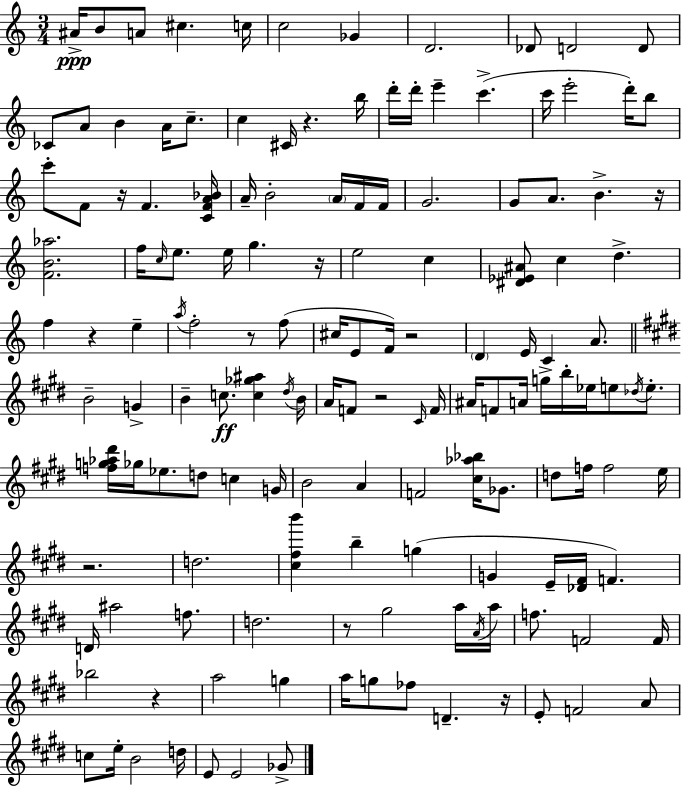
A#4/s B4/e A4/e C#5/q. C5/s C5/h Gb4/q D4/h. Db4/e D4/h D4/e Cb4/e A4/e B4/q A4/s C5/e. C5/q C#4/s R/q. B5/s D6/s D6/s E6/q C6/q. C6/s E6/h D6/s B5/e C6/e F4/e R/s F4/q. [C4,F4,A4,Bb4]/s A4/s B4/h A4/s F4/s F4/s G4/h. G4/e A4/e. B4/q. R/s [F4,B4,Ab5]/h. F5/s {C5/s} E5/e. E5/s G5/q. R/s E5/h C5/q [D#4,Eb4,A#4]/e C5/q D5/q. F5/q R/q E5/q {A5/s} F5/h R/e F5/e C#5/s E4/e F4/s R/h D4/q E4/s C4/q A4/e. B4/h G4/q B4/q C5/e. [C5,Gb5,A#5]/q {D#5/s} B4/s A4/s F4/e R/h {C#4/s} F4/s A#4/s F4/e A4/s G5/s B5/s Eb5/s E5/e {Db5/s} E5/e. [F5,G5,Ab5,D#6]/s Gb5/s Eb5/e. D5/e C5/q G4/s B4/h A4/q F4/h [C#5,Ab5,Bb5]/s Gb4/e. D5/e F5/s F5/h E5/s R/h. D5/h. [C#5,F#5,B6]/q B5/q G5/q G4/q E4/s [Db4,F#4]/s F4/q. D4/s A#5/h F5/e. D5/h. R/e G#5/h A5/s {A4/s} A5/s F5/e. F4/h F4/s Bb5/h R/q A5/h G5/q A5/s G5/e Fb5/e D4/q. R/s E4/e F4/h A4/e C5/e E5/s B4/h D5/s E4/e E4/h Gb4/e